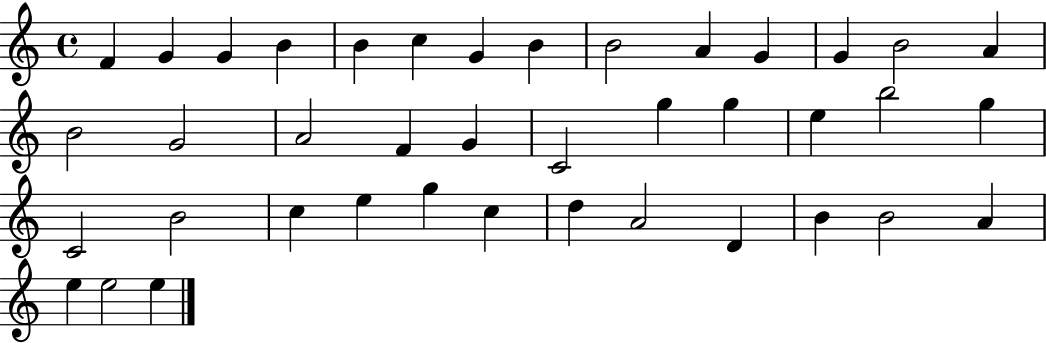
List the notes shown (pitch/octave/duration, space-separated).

F4/q G4/q G4/q B4/q B4/q C5/q G4/q B4/q B4/h A4/q G4/q G4/q B4/h A4/q B4/h G4/h A4/h F4/q G4/q C4/h G5/q G5/q E5/q B5/h G5/q C4/h B4/h C5/q E5/q G5/q C5/q D5/q A4/h D4/q B4/q B4/h A4/q E5/q E5/h E5/q